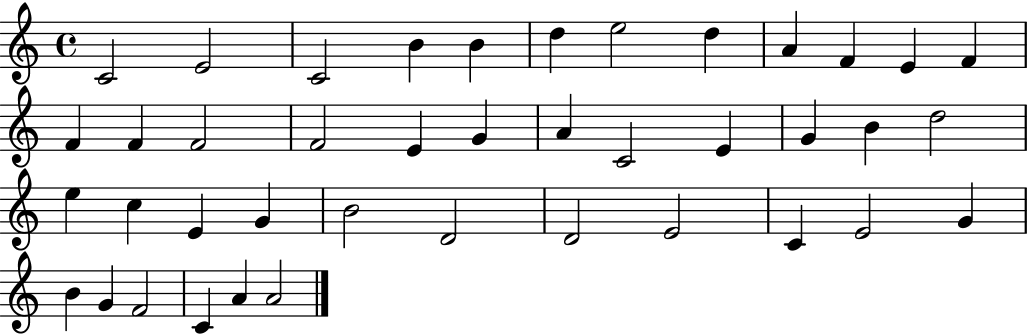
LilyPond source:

{
  \clef treble
  \time 4/4
  \defaultTimeSignature
  \key c \major
  c'2 e'2 | c'2 b'4 b'4 | d''4 e''2 d''4 | a'4 f'4 e'4 f'4 | \break f'4 f'4 f'2 | f'2 e'4 g'4 | a'4 c'2 e'4 | g'4 b'4 d''2 | \break e''4 c''4 e'4 g'4 | b'2 d'2 | d'2 e'2 | c'4 e'2 g'4 | \break b'4 g'4 f'2 | c'4 a'4 a'2 | \bar "|."
}